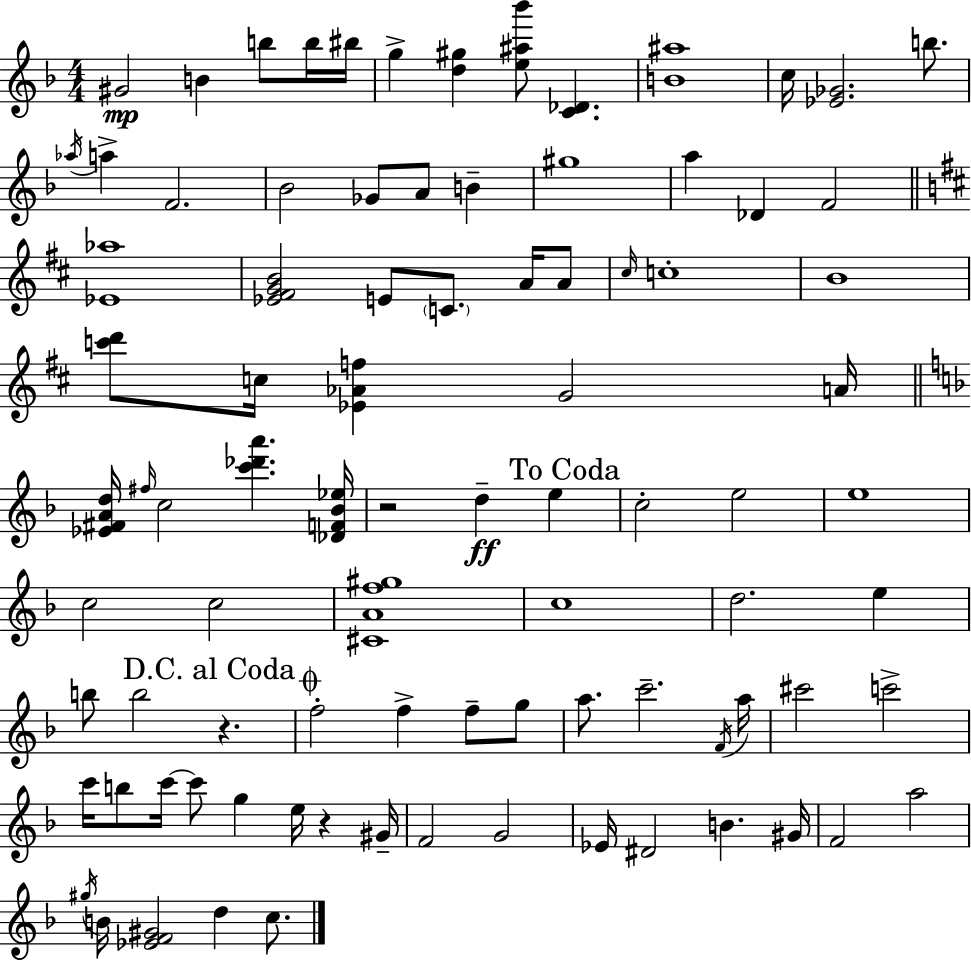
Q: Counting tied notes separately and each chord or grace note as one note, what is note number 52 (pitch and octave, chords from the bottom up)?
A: C5